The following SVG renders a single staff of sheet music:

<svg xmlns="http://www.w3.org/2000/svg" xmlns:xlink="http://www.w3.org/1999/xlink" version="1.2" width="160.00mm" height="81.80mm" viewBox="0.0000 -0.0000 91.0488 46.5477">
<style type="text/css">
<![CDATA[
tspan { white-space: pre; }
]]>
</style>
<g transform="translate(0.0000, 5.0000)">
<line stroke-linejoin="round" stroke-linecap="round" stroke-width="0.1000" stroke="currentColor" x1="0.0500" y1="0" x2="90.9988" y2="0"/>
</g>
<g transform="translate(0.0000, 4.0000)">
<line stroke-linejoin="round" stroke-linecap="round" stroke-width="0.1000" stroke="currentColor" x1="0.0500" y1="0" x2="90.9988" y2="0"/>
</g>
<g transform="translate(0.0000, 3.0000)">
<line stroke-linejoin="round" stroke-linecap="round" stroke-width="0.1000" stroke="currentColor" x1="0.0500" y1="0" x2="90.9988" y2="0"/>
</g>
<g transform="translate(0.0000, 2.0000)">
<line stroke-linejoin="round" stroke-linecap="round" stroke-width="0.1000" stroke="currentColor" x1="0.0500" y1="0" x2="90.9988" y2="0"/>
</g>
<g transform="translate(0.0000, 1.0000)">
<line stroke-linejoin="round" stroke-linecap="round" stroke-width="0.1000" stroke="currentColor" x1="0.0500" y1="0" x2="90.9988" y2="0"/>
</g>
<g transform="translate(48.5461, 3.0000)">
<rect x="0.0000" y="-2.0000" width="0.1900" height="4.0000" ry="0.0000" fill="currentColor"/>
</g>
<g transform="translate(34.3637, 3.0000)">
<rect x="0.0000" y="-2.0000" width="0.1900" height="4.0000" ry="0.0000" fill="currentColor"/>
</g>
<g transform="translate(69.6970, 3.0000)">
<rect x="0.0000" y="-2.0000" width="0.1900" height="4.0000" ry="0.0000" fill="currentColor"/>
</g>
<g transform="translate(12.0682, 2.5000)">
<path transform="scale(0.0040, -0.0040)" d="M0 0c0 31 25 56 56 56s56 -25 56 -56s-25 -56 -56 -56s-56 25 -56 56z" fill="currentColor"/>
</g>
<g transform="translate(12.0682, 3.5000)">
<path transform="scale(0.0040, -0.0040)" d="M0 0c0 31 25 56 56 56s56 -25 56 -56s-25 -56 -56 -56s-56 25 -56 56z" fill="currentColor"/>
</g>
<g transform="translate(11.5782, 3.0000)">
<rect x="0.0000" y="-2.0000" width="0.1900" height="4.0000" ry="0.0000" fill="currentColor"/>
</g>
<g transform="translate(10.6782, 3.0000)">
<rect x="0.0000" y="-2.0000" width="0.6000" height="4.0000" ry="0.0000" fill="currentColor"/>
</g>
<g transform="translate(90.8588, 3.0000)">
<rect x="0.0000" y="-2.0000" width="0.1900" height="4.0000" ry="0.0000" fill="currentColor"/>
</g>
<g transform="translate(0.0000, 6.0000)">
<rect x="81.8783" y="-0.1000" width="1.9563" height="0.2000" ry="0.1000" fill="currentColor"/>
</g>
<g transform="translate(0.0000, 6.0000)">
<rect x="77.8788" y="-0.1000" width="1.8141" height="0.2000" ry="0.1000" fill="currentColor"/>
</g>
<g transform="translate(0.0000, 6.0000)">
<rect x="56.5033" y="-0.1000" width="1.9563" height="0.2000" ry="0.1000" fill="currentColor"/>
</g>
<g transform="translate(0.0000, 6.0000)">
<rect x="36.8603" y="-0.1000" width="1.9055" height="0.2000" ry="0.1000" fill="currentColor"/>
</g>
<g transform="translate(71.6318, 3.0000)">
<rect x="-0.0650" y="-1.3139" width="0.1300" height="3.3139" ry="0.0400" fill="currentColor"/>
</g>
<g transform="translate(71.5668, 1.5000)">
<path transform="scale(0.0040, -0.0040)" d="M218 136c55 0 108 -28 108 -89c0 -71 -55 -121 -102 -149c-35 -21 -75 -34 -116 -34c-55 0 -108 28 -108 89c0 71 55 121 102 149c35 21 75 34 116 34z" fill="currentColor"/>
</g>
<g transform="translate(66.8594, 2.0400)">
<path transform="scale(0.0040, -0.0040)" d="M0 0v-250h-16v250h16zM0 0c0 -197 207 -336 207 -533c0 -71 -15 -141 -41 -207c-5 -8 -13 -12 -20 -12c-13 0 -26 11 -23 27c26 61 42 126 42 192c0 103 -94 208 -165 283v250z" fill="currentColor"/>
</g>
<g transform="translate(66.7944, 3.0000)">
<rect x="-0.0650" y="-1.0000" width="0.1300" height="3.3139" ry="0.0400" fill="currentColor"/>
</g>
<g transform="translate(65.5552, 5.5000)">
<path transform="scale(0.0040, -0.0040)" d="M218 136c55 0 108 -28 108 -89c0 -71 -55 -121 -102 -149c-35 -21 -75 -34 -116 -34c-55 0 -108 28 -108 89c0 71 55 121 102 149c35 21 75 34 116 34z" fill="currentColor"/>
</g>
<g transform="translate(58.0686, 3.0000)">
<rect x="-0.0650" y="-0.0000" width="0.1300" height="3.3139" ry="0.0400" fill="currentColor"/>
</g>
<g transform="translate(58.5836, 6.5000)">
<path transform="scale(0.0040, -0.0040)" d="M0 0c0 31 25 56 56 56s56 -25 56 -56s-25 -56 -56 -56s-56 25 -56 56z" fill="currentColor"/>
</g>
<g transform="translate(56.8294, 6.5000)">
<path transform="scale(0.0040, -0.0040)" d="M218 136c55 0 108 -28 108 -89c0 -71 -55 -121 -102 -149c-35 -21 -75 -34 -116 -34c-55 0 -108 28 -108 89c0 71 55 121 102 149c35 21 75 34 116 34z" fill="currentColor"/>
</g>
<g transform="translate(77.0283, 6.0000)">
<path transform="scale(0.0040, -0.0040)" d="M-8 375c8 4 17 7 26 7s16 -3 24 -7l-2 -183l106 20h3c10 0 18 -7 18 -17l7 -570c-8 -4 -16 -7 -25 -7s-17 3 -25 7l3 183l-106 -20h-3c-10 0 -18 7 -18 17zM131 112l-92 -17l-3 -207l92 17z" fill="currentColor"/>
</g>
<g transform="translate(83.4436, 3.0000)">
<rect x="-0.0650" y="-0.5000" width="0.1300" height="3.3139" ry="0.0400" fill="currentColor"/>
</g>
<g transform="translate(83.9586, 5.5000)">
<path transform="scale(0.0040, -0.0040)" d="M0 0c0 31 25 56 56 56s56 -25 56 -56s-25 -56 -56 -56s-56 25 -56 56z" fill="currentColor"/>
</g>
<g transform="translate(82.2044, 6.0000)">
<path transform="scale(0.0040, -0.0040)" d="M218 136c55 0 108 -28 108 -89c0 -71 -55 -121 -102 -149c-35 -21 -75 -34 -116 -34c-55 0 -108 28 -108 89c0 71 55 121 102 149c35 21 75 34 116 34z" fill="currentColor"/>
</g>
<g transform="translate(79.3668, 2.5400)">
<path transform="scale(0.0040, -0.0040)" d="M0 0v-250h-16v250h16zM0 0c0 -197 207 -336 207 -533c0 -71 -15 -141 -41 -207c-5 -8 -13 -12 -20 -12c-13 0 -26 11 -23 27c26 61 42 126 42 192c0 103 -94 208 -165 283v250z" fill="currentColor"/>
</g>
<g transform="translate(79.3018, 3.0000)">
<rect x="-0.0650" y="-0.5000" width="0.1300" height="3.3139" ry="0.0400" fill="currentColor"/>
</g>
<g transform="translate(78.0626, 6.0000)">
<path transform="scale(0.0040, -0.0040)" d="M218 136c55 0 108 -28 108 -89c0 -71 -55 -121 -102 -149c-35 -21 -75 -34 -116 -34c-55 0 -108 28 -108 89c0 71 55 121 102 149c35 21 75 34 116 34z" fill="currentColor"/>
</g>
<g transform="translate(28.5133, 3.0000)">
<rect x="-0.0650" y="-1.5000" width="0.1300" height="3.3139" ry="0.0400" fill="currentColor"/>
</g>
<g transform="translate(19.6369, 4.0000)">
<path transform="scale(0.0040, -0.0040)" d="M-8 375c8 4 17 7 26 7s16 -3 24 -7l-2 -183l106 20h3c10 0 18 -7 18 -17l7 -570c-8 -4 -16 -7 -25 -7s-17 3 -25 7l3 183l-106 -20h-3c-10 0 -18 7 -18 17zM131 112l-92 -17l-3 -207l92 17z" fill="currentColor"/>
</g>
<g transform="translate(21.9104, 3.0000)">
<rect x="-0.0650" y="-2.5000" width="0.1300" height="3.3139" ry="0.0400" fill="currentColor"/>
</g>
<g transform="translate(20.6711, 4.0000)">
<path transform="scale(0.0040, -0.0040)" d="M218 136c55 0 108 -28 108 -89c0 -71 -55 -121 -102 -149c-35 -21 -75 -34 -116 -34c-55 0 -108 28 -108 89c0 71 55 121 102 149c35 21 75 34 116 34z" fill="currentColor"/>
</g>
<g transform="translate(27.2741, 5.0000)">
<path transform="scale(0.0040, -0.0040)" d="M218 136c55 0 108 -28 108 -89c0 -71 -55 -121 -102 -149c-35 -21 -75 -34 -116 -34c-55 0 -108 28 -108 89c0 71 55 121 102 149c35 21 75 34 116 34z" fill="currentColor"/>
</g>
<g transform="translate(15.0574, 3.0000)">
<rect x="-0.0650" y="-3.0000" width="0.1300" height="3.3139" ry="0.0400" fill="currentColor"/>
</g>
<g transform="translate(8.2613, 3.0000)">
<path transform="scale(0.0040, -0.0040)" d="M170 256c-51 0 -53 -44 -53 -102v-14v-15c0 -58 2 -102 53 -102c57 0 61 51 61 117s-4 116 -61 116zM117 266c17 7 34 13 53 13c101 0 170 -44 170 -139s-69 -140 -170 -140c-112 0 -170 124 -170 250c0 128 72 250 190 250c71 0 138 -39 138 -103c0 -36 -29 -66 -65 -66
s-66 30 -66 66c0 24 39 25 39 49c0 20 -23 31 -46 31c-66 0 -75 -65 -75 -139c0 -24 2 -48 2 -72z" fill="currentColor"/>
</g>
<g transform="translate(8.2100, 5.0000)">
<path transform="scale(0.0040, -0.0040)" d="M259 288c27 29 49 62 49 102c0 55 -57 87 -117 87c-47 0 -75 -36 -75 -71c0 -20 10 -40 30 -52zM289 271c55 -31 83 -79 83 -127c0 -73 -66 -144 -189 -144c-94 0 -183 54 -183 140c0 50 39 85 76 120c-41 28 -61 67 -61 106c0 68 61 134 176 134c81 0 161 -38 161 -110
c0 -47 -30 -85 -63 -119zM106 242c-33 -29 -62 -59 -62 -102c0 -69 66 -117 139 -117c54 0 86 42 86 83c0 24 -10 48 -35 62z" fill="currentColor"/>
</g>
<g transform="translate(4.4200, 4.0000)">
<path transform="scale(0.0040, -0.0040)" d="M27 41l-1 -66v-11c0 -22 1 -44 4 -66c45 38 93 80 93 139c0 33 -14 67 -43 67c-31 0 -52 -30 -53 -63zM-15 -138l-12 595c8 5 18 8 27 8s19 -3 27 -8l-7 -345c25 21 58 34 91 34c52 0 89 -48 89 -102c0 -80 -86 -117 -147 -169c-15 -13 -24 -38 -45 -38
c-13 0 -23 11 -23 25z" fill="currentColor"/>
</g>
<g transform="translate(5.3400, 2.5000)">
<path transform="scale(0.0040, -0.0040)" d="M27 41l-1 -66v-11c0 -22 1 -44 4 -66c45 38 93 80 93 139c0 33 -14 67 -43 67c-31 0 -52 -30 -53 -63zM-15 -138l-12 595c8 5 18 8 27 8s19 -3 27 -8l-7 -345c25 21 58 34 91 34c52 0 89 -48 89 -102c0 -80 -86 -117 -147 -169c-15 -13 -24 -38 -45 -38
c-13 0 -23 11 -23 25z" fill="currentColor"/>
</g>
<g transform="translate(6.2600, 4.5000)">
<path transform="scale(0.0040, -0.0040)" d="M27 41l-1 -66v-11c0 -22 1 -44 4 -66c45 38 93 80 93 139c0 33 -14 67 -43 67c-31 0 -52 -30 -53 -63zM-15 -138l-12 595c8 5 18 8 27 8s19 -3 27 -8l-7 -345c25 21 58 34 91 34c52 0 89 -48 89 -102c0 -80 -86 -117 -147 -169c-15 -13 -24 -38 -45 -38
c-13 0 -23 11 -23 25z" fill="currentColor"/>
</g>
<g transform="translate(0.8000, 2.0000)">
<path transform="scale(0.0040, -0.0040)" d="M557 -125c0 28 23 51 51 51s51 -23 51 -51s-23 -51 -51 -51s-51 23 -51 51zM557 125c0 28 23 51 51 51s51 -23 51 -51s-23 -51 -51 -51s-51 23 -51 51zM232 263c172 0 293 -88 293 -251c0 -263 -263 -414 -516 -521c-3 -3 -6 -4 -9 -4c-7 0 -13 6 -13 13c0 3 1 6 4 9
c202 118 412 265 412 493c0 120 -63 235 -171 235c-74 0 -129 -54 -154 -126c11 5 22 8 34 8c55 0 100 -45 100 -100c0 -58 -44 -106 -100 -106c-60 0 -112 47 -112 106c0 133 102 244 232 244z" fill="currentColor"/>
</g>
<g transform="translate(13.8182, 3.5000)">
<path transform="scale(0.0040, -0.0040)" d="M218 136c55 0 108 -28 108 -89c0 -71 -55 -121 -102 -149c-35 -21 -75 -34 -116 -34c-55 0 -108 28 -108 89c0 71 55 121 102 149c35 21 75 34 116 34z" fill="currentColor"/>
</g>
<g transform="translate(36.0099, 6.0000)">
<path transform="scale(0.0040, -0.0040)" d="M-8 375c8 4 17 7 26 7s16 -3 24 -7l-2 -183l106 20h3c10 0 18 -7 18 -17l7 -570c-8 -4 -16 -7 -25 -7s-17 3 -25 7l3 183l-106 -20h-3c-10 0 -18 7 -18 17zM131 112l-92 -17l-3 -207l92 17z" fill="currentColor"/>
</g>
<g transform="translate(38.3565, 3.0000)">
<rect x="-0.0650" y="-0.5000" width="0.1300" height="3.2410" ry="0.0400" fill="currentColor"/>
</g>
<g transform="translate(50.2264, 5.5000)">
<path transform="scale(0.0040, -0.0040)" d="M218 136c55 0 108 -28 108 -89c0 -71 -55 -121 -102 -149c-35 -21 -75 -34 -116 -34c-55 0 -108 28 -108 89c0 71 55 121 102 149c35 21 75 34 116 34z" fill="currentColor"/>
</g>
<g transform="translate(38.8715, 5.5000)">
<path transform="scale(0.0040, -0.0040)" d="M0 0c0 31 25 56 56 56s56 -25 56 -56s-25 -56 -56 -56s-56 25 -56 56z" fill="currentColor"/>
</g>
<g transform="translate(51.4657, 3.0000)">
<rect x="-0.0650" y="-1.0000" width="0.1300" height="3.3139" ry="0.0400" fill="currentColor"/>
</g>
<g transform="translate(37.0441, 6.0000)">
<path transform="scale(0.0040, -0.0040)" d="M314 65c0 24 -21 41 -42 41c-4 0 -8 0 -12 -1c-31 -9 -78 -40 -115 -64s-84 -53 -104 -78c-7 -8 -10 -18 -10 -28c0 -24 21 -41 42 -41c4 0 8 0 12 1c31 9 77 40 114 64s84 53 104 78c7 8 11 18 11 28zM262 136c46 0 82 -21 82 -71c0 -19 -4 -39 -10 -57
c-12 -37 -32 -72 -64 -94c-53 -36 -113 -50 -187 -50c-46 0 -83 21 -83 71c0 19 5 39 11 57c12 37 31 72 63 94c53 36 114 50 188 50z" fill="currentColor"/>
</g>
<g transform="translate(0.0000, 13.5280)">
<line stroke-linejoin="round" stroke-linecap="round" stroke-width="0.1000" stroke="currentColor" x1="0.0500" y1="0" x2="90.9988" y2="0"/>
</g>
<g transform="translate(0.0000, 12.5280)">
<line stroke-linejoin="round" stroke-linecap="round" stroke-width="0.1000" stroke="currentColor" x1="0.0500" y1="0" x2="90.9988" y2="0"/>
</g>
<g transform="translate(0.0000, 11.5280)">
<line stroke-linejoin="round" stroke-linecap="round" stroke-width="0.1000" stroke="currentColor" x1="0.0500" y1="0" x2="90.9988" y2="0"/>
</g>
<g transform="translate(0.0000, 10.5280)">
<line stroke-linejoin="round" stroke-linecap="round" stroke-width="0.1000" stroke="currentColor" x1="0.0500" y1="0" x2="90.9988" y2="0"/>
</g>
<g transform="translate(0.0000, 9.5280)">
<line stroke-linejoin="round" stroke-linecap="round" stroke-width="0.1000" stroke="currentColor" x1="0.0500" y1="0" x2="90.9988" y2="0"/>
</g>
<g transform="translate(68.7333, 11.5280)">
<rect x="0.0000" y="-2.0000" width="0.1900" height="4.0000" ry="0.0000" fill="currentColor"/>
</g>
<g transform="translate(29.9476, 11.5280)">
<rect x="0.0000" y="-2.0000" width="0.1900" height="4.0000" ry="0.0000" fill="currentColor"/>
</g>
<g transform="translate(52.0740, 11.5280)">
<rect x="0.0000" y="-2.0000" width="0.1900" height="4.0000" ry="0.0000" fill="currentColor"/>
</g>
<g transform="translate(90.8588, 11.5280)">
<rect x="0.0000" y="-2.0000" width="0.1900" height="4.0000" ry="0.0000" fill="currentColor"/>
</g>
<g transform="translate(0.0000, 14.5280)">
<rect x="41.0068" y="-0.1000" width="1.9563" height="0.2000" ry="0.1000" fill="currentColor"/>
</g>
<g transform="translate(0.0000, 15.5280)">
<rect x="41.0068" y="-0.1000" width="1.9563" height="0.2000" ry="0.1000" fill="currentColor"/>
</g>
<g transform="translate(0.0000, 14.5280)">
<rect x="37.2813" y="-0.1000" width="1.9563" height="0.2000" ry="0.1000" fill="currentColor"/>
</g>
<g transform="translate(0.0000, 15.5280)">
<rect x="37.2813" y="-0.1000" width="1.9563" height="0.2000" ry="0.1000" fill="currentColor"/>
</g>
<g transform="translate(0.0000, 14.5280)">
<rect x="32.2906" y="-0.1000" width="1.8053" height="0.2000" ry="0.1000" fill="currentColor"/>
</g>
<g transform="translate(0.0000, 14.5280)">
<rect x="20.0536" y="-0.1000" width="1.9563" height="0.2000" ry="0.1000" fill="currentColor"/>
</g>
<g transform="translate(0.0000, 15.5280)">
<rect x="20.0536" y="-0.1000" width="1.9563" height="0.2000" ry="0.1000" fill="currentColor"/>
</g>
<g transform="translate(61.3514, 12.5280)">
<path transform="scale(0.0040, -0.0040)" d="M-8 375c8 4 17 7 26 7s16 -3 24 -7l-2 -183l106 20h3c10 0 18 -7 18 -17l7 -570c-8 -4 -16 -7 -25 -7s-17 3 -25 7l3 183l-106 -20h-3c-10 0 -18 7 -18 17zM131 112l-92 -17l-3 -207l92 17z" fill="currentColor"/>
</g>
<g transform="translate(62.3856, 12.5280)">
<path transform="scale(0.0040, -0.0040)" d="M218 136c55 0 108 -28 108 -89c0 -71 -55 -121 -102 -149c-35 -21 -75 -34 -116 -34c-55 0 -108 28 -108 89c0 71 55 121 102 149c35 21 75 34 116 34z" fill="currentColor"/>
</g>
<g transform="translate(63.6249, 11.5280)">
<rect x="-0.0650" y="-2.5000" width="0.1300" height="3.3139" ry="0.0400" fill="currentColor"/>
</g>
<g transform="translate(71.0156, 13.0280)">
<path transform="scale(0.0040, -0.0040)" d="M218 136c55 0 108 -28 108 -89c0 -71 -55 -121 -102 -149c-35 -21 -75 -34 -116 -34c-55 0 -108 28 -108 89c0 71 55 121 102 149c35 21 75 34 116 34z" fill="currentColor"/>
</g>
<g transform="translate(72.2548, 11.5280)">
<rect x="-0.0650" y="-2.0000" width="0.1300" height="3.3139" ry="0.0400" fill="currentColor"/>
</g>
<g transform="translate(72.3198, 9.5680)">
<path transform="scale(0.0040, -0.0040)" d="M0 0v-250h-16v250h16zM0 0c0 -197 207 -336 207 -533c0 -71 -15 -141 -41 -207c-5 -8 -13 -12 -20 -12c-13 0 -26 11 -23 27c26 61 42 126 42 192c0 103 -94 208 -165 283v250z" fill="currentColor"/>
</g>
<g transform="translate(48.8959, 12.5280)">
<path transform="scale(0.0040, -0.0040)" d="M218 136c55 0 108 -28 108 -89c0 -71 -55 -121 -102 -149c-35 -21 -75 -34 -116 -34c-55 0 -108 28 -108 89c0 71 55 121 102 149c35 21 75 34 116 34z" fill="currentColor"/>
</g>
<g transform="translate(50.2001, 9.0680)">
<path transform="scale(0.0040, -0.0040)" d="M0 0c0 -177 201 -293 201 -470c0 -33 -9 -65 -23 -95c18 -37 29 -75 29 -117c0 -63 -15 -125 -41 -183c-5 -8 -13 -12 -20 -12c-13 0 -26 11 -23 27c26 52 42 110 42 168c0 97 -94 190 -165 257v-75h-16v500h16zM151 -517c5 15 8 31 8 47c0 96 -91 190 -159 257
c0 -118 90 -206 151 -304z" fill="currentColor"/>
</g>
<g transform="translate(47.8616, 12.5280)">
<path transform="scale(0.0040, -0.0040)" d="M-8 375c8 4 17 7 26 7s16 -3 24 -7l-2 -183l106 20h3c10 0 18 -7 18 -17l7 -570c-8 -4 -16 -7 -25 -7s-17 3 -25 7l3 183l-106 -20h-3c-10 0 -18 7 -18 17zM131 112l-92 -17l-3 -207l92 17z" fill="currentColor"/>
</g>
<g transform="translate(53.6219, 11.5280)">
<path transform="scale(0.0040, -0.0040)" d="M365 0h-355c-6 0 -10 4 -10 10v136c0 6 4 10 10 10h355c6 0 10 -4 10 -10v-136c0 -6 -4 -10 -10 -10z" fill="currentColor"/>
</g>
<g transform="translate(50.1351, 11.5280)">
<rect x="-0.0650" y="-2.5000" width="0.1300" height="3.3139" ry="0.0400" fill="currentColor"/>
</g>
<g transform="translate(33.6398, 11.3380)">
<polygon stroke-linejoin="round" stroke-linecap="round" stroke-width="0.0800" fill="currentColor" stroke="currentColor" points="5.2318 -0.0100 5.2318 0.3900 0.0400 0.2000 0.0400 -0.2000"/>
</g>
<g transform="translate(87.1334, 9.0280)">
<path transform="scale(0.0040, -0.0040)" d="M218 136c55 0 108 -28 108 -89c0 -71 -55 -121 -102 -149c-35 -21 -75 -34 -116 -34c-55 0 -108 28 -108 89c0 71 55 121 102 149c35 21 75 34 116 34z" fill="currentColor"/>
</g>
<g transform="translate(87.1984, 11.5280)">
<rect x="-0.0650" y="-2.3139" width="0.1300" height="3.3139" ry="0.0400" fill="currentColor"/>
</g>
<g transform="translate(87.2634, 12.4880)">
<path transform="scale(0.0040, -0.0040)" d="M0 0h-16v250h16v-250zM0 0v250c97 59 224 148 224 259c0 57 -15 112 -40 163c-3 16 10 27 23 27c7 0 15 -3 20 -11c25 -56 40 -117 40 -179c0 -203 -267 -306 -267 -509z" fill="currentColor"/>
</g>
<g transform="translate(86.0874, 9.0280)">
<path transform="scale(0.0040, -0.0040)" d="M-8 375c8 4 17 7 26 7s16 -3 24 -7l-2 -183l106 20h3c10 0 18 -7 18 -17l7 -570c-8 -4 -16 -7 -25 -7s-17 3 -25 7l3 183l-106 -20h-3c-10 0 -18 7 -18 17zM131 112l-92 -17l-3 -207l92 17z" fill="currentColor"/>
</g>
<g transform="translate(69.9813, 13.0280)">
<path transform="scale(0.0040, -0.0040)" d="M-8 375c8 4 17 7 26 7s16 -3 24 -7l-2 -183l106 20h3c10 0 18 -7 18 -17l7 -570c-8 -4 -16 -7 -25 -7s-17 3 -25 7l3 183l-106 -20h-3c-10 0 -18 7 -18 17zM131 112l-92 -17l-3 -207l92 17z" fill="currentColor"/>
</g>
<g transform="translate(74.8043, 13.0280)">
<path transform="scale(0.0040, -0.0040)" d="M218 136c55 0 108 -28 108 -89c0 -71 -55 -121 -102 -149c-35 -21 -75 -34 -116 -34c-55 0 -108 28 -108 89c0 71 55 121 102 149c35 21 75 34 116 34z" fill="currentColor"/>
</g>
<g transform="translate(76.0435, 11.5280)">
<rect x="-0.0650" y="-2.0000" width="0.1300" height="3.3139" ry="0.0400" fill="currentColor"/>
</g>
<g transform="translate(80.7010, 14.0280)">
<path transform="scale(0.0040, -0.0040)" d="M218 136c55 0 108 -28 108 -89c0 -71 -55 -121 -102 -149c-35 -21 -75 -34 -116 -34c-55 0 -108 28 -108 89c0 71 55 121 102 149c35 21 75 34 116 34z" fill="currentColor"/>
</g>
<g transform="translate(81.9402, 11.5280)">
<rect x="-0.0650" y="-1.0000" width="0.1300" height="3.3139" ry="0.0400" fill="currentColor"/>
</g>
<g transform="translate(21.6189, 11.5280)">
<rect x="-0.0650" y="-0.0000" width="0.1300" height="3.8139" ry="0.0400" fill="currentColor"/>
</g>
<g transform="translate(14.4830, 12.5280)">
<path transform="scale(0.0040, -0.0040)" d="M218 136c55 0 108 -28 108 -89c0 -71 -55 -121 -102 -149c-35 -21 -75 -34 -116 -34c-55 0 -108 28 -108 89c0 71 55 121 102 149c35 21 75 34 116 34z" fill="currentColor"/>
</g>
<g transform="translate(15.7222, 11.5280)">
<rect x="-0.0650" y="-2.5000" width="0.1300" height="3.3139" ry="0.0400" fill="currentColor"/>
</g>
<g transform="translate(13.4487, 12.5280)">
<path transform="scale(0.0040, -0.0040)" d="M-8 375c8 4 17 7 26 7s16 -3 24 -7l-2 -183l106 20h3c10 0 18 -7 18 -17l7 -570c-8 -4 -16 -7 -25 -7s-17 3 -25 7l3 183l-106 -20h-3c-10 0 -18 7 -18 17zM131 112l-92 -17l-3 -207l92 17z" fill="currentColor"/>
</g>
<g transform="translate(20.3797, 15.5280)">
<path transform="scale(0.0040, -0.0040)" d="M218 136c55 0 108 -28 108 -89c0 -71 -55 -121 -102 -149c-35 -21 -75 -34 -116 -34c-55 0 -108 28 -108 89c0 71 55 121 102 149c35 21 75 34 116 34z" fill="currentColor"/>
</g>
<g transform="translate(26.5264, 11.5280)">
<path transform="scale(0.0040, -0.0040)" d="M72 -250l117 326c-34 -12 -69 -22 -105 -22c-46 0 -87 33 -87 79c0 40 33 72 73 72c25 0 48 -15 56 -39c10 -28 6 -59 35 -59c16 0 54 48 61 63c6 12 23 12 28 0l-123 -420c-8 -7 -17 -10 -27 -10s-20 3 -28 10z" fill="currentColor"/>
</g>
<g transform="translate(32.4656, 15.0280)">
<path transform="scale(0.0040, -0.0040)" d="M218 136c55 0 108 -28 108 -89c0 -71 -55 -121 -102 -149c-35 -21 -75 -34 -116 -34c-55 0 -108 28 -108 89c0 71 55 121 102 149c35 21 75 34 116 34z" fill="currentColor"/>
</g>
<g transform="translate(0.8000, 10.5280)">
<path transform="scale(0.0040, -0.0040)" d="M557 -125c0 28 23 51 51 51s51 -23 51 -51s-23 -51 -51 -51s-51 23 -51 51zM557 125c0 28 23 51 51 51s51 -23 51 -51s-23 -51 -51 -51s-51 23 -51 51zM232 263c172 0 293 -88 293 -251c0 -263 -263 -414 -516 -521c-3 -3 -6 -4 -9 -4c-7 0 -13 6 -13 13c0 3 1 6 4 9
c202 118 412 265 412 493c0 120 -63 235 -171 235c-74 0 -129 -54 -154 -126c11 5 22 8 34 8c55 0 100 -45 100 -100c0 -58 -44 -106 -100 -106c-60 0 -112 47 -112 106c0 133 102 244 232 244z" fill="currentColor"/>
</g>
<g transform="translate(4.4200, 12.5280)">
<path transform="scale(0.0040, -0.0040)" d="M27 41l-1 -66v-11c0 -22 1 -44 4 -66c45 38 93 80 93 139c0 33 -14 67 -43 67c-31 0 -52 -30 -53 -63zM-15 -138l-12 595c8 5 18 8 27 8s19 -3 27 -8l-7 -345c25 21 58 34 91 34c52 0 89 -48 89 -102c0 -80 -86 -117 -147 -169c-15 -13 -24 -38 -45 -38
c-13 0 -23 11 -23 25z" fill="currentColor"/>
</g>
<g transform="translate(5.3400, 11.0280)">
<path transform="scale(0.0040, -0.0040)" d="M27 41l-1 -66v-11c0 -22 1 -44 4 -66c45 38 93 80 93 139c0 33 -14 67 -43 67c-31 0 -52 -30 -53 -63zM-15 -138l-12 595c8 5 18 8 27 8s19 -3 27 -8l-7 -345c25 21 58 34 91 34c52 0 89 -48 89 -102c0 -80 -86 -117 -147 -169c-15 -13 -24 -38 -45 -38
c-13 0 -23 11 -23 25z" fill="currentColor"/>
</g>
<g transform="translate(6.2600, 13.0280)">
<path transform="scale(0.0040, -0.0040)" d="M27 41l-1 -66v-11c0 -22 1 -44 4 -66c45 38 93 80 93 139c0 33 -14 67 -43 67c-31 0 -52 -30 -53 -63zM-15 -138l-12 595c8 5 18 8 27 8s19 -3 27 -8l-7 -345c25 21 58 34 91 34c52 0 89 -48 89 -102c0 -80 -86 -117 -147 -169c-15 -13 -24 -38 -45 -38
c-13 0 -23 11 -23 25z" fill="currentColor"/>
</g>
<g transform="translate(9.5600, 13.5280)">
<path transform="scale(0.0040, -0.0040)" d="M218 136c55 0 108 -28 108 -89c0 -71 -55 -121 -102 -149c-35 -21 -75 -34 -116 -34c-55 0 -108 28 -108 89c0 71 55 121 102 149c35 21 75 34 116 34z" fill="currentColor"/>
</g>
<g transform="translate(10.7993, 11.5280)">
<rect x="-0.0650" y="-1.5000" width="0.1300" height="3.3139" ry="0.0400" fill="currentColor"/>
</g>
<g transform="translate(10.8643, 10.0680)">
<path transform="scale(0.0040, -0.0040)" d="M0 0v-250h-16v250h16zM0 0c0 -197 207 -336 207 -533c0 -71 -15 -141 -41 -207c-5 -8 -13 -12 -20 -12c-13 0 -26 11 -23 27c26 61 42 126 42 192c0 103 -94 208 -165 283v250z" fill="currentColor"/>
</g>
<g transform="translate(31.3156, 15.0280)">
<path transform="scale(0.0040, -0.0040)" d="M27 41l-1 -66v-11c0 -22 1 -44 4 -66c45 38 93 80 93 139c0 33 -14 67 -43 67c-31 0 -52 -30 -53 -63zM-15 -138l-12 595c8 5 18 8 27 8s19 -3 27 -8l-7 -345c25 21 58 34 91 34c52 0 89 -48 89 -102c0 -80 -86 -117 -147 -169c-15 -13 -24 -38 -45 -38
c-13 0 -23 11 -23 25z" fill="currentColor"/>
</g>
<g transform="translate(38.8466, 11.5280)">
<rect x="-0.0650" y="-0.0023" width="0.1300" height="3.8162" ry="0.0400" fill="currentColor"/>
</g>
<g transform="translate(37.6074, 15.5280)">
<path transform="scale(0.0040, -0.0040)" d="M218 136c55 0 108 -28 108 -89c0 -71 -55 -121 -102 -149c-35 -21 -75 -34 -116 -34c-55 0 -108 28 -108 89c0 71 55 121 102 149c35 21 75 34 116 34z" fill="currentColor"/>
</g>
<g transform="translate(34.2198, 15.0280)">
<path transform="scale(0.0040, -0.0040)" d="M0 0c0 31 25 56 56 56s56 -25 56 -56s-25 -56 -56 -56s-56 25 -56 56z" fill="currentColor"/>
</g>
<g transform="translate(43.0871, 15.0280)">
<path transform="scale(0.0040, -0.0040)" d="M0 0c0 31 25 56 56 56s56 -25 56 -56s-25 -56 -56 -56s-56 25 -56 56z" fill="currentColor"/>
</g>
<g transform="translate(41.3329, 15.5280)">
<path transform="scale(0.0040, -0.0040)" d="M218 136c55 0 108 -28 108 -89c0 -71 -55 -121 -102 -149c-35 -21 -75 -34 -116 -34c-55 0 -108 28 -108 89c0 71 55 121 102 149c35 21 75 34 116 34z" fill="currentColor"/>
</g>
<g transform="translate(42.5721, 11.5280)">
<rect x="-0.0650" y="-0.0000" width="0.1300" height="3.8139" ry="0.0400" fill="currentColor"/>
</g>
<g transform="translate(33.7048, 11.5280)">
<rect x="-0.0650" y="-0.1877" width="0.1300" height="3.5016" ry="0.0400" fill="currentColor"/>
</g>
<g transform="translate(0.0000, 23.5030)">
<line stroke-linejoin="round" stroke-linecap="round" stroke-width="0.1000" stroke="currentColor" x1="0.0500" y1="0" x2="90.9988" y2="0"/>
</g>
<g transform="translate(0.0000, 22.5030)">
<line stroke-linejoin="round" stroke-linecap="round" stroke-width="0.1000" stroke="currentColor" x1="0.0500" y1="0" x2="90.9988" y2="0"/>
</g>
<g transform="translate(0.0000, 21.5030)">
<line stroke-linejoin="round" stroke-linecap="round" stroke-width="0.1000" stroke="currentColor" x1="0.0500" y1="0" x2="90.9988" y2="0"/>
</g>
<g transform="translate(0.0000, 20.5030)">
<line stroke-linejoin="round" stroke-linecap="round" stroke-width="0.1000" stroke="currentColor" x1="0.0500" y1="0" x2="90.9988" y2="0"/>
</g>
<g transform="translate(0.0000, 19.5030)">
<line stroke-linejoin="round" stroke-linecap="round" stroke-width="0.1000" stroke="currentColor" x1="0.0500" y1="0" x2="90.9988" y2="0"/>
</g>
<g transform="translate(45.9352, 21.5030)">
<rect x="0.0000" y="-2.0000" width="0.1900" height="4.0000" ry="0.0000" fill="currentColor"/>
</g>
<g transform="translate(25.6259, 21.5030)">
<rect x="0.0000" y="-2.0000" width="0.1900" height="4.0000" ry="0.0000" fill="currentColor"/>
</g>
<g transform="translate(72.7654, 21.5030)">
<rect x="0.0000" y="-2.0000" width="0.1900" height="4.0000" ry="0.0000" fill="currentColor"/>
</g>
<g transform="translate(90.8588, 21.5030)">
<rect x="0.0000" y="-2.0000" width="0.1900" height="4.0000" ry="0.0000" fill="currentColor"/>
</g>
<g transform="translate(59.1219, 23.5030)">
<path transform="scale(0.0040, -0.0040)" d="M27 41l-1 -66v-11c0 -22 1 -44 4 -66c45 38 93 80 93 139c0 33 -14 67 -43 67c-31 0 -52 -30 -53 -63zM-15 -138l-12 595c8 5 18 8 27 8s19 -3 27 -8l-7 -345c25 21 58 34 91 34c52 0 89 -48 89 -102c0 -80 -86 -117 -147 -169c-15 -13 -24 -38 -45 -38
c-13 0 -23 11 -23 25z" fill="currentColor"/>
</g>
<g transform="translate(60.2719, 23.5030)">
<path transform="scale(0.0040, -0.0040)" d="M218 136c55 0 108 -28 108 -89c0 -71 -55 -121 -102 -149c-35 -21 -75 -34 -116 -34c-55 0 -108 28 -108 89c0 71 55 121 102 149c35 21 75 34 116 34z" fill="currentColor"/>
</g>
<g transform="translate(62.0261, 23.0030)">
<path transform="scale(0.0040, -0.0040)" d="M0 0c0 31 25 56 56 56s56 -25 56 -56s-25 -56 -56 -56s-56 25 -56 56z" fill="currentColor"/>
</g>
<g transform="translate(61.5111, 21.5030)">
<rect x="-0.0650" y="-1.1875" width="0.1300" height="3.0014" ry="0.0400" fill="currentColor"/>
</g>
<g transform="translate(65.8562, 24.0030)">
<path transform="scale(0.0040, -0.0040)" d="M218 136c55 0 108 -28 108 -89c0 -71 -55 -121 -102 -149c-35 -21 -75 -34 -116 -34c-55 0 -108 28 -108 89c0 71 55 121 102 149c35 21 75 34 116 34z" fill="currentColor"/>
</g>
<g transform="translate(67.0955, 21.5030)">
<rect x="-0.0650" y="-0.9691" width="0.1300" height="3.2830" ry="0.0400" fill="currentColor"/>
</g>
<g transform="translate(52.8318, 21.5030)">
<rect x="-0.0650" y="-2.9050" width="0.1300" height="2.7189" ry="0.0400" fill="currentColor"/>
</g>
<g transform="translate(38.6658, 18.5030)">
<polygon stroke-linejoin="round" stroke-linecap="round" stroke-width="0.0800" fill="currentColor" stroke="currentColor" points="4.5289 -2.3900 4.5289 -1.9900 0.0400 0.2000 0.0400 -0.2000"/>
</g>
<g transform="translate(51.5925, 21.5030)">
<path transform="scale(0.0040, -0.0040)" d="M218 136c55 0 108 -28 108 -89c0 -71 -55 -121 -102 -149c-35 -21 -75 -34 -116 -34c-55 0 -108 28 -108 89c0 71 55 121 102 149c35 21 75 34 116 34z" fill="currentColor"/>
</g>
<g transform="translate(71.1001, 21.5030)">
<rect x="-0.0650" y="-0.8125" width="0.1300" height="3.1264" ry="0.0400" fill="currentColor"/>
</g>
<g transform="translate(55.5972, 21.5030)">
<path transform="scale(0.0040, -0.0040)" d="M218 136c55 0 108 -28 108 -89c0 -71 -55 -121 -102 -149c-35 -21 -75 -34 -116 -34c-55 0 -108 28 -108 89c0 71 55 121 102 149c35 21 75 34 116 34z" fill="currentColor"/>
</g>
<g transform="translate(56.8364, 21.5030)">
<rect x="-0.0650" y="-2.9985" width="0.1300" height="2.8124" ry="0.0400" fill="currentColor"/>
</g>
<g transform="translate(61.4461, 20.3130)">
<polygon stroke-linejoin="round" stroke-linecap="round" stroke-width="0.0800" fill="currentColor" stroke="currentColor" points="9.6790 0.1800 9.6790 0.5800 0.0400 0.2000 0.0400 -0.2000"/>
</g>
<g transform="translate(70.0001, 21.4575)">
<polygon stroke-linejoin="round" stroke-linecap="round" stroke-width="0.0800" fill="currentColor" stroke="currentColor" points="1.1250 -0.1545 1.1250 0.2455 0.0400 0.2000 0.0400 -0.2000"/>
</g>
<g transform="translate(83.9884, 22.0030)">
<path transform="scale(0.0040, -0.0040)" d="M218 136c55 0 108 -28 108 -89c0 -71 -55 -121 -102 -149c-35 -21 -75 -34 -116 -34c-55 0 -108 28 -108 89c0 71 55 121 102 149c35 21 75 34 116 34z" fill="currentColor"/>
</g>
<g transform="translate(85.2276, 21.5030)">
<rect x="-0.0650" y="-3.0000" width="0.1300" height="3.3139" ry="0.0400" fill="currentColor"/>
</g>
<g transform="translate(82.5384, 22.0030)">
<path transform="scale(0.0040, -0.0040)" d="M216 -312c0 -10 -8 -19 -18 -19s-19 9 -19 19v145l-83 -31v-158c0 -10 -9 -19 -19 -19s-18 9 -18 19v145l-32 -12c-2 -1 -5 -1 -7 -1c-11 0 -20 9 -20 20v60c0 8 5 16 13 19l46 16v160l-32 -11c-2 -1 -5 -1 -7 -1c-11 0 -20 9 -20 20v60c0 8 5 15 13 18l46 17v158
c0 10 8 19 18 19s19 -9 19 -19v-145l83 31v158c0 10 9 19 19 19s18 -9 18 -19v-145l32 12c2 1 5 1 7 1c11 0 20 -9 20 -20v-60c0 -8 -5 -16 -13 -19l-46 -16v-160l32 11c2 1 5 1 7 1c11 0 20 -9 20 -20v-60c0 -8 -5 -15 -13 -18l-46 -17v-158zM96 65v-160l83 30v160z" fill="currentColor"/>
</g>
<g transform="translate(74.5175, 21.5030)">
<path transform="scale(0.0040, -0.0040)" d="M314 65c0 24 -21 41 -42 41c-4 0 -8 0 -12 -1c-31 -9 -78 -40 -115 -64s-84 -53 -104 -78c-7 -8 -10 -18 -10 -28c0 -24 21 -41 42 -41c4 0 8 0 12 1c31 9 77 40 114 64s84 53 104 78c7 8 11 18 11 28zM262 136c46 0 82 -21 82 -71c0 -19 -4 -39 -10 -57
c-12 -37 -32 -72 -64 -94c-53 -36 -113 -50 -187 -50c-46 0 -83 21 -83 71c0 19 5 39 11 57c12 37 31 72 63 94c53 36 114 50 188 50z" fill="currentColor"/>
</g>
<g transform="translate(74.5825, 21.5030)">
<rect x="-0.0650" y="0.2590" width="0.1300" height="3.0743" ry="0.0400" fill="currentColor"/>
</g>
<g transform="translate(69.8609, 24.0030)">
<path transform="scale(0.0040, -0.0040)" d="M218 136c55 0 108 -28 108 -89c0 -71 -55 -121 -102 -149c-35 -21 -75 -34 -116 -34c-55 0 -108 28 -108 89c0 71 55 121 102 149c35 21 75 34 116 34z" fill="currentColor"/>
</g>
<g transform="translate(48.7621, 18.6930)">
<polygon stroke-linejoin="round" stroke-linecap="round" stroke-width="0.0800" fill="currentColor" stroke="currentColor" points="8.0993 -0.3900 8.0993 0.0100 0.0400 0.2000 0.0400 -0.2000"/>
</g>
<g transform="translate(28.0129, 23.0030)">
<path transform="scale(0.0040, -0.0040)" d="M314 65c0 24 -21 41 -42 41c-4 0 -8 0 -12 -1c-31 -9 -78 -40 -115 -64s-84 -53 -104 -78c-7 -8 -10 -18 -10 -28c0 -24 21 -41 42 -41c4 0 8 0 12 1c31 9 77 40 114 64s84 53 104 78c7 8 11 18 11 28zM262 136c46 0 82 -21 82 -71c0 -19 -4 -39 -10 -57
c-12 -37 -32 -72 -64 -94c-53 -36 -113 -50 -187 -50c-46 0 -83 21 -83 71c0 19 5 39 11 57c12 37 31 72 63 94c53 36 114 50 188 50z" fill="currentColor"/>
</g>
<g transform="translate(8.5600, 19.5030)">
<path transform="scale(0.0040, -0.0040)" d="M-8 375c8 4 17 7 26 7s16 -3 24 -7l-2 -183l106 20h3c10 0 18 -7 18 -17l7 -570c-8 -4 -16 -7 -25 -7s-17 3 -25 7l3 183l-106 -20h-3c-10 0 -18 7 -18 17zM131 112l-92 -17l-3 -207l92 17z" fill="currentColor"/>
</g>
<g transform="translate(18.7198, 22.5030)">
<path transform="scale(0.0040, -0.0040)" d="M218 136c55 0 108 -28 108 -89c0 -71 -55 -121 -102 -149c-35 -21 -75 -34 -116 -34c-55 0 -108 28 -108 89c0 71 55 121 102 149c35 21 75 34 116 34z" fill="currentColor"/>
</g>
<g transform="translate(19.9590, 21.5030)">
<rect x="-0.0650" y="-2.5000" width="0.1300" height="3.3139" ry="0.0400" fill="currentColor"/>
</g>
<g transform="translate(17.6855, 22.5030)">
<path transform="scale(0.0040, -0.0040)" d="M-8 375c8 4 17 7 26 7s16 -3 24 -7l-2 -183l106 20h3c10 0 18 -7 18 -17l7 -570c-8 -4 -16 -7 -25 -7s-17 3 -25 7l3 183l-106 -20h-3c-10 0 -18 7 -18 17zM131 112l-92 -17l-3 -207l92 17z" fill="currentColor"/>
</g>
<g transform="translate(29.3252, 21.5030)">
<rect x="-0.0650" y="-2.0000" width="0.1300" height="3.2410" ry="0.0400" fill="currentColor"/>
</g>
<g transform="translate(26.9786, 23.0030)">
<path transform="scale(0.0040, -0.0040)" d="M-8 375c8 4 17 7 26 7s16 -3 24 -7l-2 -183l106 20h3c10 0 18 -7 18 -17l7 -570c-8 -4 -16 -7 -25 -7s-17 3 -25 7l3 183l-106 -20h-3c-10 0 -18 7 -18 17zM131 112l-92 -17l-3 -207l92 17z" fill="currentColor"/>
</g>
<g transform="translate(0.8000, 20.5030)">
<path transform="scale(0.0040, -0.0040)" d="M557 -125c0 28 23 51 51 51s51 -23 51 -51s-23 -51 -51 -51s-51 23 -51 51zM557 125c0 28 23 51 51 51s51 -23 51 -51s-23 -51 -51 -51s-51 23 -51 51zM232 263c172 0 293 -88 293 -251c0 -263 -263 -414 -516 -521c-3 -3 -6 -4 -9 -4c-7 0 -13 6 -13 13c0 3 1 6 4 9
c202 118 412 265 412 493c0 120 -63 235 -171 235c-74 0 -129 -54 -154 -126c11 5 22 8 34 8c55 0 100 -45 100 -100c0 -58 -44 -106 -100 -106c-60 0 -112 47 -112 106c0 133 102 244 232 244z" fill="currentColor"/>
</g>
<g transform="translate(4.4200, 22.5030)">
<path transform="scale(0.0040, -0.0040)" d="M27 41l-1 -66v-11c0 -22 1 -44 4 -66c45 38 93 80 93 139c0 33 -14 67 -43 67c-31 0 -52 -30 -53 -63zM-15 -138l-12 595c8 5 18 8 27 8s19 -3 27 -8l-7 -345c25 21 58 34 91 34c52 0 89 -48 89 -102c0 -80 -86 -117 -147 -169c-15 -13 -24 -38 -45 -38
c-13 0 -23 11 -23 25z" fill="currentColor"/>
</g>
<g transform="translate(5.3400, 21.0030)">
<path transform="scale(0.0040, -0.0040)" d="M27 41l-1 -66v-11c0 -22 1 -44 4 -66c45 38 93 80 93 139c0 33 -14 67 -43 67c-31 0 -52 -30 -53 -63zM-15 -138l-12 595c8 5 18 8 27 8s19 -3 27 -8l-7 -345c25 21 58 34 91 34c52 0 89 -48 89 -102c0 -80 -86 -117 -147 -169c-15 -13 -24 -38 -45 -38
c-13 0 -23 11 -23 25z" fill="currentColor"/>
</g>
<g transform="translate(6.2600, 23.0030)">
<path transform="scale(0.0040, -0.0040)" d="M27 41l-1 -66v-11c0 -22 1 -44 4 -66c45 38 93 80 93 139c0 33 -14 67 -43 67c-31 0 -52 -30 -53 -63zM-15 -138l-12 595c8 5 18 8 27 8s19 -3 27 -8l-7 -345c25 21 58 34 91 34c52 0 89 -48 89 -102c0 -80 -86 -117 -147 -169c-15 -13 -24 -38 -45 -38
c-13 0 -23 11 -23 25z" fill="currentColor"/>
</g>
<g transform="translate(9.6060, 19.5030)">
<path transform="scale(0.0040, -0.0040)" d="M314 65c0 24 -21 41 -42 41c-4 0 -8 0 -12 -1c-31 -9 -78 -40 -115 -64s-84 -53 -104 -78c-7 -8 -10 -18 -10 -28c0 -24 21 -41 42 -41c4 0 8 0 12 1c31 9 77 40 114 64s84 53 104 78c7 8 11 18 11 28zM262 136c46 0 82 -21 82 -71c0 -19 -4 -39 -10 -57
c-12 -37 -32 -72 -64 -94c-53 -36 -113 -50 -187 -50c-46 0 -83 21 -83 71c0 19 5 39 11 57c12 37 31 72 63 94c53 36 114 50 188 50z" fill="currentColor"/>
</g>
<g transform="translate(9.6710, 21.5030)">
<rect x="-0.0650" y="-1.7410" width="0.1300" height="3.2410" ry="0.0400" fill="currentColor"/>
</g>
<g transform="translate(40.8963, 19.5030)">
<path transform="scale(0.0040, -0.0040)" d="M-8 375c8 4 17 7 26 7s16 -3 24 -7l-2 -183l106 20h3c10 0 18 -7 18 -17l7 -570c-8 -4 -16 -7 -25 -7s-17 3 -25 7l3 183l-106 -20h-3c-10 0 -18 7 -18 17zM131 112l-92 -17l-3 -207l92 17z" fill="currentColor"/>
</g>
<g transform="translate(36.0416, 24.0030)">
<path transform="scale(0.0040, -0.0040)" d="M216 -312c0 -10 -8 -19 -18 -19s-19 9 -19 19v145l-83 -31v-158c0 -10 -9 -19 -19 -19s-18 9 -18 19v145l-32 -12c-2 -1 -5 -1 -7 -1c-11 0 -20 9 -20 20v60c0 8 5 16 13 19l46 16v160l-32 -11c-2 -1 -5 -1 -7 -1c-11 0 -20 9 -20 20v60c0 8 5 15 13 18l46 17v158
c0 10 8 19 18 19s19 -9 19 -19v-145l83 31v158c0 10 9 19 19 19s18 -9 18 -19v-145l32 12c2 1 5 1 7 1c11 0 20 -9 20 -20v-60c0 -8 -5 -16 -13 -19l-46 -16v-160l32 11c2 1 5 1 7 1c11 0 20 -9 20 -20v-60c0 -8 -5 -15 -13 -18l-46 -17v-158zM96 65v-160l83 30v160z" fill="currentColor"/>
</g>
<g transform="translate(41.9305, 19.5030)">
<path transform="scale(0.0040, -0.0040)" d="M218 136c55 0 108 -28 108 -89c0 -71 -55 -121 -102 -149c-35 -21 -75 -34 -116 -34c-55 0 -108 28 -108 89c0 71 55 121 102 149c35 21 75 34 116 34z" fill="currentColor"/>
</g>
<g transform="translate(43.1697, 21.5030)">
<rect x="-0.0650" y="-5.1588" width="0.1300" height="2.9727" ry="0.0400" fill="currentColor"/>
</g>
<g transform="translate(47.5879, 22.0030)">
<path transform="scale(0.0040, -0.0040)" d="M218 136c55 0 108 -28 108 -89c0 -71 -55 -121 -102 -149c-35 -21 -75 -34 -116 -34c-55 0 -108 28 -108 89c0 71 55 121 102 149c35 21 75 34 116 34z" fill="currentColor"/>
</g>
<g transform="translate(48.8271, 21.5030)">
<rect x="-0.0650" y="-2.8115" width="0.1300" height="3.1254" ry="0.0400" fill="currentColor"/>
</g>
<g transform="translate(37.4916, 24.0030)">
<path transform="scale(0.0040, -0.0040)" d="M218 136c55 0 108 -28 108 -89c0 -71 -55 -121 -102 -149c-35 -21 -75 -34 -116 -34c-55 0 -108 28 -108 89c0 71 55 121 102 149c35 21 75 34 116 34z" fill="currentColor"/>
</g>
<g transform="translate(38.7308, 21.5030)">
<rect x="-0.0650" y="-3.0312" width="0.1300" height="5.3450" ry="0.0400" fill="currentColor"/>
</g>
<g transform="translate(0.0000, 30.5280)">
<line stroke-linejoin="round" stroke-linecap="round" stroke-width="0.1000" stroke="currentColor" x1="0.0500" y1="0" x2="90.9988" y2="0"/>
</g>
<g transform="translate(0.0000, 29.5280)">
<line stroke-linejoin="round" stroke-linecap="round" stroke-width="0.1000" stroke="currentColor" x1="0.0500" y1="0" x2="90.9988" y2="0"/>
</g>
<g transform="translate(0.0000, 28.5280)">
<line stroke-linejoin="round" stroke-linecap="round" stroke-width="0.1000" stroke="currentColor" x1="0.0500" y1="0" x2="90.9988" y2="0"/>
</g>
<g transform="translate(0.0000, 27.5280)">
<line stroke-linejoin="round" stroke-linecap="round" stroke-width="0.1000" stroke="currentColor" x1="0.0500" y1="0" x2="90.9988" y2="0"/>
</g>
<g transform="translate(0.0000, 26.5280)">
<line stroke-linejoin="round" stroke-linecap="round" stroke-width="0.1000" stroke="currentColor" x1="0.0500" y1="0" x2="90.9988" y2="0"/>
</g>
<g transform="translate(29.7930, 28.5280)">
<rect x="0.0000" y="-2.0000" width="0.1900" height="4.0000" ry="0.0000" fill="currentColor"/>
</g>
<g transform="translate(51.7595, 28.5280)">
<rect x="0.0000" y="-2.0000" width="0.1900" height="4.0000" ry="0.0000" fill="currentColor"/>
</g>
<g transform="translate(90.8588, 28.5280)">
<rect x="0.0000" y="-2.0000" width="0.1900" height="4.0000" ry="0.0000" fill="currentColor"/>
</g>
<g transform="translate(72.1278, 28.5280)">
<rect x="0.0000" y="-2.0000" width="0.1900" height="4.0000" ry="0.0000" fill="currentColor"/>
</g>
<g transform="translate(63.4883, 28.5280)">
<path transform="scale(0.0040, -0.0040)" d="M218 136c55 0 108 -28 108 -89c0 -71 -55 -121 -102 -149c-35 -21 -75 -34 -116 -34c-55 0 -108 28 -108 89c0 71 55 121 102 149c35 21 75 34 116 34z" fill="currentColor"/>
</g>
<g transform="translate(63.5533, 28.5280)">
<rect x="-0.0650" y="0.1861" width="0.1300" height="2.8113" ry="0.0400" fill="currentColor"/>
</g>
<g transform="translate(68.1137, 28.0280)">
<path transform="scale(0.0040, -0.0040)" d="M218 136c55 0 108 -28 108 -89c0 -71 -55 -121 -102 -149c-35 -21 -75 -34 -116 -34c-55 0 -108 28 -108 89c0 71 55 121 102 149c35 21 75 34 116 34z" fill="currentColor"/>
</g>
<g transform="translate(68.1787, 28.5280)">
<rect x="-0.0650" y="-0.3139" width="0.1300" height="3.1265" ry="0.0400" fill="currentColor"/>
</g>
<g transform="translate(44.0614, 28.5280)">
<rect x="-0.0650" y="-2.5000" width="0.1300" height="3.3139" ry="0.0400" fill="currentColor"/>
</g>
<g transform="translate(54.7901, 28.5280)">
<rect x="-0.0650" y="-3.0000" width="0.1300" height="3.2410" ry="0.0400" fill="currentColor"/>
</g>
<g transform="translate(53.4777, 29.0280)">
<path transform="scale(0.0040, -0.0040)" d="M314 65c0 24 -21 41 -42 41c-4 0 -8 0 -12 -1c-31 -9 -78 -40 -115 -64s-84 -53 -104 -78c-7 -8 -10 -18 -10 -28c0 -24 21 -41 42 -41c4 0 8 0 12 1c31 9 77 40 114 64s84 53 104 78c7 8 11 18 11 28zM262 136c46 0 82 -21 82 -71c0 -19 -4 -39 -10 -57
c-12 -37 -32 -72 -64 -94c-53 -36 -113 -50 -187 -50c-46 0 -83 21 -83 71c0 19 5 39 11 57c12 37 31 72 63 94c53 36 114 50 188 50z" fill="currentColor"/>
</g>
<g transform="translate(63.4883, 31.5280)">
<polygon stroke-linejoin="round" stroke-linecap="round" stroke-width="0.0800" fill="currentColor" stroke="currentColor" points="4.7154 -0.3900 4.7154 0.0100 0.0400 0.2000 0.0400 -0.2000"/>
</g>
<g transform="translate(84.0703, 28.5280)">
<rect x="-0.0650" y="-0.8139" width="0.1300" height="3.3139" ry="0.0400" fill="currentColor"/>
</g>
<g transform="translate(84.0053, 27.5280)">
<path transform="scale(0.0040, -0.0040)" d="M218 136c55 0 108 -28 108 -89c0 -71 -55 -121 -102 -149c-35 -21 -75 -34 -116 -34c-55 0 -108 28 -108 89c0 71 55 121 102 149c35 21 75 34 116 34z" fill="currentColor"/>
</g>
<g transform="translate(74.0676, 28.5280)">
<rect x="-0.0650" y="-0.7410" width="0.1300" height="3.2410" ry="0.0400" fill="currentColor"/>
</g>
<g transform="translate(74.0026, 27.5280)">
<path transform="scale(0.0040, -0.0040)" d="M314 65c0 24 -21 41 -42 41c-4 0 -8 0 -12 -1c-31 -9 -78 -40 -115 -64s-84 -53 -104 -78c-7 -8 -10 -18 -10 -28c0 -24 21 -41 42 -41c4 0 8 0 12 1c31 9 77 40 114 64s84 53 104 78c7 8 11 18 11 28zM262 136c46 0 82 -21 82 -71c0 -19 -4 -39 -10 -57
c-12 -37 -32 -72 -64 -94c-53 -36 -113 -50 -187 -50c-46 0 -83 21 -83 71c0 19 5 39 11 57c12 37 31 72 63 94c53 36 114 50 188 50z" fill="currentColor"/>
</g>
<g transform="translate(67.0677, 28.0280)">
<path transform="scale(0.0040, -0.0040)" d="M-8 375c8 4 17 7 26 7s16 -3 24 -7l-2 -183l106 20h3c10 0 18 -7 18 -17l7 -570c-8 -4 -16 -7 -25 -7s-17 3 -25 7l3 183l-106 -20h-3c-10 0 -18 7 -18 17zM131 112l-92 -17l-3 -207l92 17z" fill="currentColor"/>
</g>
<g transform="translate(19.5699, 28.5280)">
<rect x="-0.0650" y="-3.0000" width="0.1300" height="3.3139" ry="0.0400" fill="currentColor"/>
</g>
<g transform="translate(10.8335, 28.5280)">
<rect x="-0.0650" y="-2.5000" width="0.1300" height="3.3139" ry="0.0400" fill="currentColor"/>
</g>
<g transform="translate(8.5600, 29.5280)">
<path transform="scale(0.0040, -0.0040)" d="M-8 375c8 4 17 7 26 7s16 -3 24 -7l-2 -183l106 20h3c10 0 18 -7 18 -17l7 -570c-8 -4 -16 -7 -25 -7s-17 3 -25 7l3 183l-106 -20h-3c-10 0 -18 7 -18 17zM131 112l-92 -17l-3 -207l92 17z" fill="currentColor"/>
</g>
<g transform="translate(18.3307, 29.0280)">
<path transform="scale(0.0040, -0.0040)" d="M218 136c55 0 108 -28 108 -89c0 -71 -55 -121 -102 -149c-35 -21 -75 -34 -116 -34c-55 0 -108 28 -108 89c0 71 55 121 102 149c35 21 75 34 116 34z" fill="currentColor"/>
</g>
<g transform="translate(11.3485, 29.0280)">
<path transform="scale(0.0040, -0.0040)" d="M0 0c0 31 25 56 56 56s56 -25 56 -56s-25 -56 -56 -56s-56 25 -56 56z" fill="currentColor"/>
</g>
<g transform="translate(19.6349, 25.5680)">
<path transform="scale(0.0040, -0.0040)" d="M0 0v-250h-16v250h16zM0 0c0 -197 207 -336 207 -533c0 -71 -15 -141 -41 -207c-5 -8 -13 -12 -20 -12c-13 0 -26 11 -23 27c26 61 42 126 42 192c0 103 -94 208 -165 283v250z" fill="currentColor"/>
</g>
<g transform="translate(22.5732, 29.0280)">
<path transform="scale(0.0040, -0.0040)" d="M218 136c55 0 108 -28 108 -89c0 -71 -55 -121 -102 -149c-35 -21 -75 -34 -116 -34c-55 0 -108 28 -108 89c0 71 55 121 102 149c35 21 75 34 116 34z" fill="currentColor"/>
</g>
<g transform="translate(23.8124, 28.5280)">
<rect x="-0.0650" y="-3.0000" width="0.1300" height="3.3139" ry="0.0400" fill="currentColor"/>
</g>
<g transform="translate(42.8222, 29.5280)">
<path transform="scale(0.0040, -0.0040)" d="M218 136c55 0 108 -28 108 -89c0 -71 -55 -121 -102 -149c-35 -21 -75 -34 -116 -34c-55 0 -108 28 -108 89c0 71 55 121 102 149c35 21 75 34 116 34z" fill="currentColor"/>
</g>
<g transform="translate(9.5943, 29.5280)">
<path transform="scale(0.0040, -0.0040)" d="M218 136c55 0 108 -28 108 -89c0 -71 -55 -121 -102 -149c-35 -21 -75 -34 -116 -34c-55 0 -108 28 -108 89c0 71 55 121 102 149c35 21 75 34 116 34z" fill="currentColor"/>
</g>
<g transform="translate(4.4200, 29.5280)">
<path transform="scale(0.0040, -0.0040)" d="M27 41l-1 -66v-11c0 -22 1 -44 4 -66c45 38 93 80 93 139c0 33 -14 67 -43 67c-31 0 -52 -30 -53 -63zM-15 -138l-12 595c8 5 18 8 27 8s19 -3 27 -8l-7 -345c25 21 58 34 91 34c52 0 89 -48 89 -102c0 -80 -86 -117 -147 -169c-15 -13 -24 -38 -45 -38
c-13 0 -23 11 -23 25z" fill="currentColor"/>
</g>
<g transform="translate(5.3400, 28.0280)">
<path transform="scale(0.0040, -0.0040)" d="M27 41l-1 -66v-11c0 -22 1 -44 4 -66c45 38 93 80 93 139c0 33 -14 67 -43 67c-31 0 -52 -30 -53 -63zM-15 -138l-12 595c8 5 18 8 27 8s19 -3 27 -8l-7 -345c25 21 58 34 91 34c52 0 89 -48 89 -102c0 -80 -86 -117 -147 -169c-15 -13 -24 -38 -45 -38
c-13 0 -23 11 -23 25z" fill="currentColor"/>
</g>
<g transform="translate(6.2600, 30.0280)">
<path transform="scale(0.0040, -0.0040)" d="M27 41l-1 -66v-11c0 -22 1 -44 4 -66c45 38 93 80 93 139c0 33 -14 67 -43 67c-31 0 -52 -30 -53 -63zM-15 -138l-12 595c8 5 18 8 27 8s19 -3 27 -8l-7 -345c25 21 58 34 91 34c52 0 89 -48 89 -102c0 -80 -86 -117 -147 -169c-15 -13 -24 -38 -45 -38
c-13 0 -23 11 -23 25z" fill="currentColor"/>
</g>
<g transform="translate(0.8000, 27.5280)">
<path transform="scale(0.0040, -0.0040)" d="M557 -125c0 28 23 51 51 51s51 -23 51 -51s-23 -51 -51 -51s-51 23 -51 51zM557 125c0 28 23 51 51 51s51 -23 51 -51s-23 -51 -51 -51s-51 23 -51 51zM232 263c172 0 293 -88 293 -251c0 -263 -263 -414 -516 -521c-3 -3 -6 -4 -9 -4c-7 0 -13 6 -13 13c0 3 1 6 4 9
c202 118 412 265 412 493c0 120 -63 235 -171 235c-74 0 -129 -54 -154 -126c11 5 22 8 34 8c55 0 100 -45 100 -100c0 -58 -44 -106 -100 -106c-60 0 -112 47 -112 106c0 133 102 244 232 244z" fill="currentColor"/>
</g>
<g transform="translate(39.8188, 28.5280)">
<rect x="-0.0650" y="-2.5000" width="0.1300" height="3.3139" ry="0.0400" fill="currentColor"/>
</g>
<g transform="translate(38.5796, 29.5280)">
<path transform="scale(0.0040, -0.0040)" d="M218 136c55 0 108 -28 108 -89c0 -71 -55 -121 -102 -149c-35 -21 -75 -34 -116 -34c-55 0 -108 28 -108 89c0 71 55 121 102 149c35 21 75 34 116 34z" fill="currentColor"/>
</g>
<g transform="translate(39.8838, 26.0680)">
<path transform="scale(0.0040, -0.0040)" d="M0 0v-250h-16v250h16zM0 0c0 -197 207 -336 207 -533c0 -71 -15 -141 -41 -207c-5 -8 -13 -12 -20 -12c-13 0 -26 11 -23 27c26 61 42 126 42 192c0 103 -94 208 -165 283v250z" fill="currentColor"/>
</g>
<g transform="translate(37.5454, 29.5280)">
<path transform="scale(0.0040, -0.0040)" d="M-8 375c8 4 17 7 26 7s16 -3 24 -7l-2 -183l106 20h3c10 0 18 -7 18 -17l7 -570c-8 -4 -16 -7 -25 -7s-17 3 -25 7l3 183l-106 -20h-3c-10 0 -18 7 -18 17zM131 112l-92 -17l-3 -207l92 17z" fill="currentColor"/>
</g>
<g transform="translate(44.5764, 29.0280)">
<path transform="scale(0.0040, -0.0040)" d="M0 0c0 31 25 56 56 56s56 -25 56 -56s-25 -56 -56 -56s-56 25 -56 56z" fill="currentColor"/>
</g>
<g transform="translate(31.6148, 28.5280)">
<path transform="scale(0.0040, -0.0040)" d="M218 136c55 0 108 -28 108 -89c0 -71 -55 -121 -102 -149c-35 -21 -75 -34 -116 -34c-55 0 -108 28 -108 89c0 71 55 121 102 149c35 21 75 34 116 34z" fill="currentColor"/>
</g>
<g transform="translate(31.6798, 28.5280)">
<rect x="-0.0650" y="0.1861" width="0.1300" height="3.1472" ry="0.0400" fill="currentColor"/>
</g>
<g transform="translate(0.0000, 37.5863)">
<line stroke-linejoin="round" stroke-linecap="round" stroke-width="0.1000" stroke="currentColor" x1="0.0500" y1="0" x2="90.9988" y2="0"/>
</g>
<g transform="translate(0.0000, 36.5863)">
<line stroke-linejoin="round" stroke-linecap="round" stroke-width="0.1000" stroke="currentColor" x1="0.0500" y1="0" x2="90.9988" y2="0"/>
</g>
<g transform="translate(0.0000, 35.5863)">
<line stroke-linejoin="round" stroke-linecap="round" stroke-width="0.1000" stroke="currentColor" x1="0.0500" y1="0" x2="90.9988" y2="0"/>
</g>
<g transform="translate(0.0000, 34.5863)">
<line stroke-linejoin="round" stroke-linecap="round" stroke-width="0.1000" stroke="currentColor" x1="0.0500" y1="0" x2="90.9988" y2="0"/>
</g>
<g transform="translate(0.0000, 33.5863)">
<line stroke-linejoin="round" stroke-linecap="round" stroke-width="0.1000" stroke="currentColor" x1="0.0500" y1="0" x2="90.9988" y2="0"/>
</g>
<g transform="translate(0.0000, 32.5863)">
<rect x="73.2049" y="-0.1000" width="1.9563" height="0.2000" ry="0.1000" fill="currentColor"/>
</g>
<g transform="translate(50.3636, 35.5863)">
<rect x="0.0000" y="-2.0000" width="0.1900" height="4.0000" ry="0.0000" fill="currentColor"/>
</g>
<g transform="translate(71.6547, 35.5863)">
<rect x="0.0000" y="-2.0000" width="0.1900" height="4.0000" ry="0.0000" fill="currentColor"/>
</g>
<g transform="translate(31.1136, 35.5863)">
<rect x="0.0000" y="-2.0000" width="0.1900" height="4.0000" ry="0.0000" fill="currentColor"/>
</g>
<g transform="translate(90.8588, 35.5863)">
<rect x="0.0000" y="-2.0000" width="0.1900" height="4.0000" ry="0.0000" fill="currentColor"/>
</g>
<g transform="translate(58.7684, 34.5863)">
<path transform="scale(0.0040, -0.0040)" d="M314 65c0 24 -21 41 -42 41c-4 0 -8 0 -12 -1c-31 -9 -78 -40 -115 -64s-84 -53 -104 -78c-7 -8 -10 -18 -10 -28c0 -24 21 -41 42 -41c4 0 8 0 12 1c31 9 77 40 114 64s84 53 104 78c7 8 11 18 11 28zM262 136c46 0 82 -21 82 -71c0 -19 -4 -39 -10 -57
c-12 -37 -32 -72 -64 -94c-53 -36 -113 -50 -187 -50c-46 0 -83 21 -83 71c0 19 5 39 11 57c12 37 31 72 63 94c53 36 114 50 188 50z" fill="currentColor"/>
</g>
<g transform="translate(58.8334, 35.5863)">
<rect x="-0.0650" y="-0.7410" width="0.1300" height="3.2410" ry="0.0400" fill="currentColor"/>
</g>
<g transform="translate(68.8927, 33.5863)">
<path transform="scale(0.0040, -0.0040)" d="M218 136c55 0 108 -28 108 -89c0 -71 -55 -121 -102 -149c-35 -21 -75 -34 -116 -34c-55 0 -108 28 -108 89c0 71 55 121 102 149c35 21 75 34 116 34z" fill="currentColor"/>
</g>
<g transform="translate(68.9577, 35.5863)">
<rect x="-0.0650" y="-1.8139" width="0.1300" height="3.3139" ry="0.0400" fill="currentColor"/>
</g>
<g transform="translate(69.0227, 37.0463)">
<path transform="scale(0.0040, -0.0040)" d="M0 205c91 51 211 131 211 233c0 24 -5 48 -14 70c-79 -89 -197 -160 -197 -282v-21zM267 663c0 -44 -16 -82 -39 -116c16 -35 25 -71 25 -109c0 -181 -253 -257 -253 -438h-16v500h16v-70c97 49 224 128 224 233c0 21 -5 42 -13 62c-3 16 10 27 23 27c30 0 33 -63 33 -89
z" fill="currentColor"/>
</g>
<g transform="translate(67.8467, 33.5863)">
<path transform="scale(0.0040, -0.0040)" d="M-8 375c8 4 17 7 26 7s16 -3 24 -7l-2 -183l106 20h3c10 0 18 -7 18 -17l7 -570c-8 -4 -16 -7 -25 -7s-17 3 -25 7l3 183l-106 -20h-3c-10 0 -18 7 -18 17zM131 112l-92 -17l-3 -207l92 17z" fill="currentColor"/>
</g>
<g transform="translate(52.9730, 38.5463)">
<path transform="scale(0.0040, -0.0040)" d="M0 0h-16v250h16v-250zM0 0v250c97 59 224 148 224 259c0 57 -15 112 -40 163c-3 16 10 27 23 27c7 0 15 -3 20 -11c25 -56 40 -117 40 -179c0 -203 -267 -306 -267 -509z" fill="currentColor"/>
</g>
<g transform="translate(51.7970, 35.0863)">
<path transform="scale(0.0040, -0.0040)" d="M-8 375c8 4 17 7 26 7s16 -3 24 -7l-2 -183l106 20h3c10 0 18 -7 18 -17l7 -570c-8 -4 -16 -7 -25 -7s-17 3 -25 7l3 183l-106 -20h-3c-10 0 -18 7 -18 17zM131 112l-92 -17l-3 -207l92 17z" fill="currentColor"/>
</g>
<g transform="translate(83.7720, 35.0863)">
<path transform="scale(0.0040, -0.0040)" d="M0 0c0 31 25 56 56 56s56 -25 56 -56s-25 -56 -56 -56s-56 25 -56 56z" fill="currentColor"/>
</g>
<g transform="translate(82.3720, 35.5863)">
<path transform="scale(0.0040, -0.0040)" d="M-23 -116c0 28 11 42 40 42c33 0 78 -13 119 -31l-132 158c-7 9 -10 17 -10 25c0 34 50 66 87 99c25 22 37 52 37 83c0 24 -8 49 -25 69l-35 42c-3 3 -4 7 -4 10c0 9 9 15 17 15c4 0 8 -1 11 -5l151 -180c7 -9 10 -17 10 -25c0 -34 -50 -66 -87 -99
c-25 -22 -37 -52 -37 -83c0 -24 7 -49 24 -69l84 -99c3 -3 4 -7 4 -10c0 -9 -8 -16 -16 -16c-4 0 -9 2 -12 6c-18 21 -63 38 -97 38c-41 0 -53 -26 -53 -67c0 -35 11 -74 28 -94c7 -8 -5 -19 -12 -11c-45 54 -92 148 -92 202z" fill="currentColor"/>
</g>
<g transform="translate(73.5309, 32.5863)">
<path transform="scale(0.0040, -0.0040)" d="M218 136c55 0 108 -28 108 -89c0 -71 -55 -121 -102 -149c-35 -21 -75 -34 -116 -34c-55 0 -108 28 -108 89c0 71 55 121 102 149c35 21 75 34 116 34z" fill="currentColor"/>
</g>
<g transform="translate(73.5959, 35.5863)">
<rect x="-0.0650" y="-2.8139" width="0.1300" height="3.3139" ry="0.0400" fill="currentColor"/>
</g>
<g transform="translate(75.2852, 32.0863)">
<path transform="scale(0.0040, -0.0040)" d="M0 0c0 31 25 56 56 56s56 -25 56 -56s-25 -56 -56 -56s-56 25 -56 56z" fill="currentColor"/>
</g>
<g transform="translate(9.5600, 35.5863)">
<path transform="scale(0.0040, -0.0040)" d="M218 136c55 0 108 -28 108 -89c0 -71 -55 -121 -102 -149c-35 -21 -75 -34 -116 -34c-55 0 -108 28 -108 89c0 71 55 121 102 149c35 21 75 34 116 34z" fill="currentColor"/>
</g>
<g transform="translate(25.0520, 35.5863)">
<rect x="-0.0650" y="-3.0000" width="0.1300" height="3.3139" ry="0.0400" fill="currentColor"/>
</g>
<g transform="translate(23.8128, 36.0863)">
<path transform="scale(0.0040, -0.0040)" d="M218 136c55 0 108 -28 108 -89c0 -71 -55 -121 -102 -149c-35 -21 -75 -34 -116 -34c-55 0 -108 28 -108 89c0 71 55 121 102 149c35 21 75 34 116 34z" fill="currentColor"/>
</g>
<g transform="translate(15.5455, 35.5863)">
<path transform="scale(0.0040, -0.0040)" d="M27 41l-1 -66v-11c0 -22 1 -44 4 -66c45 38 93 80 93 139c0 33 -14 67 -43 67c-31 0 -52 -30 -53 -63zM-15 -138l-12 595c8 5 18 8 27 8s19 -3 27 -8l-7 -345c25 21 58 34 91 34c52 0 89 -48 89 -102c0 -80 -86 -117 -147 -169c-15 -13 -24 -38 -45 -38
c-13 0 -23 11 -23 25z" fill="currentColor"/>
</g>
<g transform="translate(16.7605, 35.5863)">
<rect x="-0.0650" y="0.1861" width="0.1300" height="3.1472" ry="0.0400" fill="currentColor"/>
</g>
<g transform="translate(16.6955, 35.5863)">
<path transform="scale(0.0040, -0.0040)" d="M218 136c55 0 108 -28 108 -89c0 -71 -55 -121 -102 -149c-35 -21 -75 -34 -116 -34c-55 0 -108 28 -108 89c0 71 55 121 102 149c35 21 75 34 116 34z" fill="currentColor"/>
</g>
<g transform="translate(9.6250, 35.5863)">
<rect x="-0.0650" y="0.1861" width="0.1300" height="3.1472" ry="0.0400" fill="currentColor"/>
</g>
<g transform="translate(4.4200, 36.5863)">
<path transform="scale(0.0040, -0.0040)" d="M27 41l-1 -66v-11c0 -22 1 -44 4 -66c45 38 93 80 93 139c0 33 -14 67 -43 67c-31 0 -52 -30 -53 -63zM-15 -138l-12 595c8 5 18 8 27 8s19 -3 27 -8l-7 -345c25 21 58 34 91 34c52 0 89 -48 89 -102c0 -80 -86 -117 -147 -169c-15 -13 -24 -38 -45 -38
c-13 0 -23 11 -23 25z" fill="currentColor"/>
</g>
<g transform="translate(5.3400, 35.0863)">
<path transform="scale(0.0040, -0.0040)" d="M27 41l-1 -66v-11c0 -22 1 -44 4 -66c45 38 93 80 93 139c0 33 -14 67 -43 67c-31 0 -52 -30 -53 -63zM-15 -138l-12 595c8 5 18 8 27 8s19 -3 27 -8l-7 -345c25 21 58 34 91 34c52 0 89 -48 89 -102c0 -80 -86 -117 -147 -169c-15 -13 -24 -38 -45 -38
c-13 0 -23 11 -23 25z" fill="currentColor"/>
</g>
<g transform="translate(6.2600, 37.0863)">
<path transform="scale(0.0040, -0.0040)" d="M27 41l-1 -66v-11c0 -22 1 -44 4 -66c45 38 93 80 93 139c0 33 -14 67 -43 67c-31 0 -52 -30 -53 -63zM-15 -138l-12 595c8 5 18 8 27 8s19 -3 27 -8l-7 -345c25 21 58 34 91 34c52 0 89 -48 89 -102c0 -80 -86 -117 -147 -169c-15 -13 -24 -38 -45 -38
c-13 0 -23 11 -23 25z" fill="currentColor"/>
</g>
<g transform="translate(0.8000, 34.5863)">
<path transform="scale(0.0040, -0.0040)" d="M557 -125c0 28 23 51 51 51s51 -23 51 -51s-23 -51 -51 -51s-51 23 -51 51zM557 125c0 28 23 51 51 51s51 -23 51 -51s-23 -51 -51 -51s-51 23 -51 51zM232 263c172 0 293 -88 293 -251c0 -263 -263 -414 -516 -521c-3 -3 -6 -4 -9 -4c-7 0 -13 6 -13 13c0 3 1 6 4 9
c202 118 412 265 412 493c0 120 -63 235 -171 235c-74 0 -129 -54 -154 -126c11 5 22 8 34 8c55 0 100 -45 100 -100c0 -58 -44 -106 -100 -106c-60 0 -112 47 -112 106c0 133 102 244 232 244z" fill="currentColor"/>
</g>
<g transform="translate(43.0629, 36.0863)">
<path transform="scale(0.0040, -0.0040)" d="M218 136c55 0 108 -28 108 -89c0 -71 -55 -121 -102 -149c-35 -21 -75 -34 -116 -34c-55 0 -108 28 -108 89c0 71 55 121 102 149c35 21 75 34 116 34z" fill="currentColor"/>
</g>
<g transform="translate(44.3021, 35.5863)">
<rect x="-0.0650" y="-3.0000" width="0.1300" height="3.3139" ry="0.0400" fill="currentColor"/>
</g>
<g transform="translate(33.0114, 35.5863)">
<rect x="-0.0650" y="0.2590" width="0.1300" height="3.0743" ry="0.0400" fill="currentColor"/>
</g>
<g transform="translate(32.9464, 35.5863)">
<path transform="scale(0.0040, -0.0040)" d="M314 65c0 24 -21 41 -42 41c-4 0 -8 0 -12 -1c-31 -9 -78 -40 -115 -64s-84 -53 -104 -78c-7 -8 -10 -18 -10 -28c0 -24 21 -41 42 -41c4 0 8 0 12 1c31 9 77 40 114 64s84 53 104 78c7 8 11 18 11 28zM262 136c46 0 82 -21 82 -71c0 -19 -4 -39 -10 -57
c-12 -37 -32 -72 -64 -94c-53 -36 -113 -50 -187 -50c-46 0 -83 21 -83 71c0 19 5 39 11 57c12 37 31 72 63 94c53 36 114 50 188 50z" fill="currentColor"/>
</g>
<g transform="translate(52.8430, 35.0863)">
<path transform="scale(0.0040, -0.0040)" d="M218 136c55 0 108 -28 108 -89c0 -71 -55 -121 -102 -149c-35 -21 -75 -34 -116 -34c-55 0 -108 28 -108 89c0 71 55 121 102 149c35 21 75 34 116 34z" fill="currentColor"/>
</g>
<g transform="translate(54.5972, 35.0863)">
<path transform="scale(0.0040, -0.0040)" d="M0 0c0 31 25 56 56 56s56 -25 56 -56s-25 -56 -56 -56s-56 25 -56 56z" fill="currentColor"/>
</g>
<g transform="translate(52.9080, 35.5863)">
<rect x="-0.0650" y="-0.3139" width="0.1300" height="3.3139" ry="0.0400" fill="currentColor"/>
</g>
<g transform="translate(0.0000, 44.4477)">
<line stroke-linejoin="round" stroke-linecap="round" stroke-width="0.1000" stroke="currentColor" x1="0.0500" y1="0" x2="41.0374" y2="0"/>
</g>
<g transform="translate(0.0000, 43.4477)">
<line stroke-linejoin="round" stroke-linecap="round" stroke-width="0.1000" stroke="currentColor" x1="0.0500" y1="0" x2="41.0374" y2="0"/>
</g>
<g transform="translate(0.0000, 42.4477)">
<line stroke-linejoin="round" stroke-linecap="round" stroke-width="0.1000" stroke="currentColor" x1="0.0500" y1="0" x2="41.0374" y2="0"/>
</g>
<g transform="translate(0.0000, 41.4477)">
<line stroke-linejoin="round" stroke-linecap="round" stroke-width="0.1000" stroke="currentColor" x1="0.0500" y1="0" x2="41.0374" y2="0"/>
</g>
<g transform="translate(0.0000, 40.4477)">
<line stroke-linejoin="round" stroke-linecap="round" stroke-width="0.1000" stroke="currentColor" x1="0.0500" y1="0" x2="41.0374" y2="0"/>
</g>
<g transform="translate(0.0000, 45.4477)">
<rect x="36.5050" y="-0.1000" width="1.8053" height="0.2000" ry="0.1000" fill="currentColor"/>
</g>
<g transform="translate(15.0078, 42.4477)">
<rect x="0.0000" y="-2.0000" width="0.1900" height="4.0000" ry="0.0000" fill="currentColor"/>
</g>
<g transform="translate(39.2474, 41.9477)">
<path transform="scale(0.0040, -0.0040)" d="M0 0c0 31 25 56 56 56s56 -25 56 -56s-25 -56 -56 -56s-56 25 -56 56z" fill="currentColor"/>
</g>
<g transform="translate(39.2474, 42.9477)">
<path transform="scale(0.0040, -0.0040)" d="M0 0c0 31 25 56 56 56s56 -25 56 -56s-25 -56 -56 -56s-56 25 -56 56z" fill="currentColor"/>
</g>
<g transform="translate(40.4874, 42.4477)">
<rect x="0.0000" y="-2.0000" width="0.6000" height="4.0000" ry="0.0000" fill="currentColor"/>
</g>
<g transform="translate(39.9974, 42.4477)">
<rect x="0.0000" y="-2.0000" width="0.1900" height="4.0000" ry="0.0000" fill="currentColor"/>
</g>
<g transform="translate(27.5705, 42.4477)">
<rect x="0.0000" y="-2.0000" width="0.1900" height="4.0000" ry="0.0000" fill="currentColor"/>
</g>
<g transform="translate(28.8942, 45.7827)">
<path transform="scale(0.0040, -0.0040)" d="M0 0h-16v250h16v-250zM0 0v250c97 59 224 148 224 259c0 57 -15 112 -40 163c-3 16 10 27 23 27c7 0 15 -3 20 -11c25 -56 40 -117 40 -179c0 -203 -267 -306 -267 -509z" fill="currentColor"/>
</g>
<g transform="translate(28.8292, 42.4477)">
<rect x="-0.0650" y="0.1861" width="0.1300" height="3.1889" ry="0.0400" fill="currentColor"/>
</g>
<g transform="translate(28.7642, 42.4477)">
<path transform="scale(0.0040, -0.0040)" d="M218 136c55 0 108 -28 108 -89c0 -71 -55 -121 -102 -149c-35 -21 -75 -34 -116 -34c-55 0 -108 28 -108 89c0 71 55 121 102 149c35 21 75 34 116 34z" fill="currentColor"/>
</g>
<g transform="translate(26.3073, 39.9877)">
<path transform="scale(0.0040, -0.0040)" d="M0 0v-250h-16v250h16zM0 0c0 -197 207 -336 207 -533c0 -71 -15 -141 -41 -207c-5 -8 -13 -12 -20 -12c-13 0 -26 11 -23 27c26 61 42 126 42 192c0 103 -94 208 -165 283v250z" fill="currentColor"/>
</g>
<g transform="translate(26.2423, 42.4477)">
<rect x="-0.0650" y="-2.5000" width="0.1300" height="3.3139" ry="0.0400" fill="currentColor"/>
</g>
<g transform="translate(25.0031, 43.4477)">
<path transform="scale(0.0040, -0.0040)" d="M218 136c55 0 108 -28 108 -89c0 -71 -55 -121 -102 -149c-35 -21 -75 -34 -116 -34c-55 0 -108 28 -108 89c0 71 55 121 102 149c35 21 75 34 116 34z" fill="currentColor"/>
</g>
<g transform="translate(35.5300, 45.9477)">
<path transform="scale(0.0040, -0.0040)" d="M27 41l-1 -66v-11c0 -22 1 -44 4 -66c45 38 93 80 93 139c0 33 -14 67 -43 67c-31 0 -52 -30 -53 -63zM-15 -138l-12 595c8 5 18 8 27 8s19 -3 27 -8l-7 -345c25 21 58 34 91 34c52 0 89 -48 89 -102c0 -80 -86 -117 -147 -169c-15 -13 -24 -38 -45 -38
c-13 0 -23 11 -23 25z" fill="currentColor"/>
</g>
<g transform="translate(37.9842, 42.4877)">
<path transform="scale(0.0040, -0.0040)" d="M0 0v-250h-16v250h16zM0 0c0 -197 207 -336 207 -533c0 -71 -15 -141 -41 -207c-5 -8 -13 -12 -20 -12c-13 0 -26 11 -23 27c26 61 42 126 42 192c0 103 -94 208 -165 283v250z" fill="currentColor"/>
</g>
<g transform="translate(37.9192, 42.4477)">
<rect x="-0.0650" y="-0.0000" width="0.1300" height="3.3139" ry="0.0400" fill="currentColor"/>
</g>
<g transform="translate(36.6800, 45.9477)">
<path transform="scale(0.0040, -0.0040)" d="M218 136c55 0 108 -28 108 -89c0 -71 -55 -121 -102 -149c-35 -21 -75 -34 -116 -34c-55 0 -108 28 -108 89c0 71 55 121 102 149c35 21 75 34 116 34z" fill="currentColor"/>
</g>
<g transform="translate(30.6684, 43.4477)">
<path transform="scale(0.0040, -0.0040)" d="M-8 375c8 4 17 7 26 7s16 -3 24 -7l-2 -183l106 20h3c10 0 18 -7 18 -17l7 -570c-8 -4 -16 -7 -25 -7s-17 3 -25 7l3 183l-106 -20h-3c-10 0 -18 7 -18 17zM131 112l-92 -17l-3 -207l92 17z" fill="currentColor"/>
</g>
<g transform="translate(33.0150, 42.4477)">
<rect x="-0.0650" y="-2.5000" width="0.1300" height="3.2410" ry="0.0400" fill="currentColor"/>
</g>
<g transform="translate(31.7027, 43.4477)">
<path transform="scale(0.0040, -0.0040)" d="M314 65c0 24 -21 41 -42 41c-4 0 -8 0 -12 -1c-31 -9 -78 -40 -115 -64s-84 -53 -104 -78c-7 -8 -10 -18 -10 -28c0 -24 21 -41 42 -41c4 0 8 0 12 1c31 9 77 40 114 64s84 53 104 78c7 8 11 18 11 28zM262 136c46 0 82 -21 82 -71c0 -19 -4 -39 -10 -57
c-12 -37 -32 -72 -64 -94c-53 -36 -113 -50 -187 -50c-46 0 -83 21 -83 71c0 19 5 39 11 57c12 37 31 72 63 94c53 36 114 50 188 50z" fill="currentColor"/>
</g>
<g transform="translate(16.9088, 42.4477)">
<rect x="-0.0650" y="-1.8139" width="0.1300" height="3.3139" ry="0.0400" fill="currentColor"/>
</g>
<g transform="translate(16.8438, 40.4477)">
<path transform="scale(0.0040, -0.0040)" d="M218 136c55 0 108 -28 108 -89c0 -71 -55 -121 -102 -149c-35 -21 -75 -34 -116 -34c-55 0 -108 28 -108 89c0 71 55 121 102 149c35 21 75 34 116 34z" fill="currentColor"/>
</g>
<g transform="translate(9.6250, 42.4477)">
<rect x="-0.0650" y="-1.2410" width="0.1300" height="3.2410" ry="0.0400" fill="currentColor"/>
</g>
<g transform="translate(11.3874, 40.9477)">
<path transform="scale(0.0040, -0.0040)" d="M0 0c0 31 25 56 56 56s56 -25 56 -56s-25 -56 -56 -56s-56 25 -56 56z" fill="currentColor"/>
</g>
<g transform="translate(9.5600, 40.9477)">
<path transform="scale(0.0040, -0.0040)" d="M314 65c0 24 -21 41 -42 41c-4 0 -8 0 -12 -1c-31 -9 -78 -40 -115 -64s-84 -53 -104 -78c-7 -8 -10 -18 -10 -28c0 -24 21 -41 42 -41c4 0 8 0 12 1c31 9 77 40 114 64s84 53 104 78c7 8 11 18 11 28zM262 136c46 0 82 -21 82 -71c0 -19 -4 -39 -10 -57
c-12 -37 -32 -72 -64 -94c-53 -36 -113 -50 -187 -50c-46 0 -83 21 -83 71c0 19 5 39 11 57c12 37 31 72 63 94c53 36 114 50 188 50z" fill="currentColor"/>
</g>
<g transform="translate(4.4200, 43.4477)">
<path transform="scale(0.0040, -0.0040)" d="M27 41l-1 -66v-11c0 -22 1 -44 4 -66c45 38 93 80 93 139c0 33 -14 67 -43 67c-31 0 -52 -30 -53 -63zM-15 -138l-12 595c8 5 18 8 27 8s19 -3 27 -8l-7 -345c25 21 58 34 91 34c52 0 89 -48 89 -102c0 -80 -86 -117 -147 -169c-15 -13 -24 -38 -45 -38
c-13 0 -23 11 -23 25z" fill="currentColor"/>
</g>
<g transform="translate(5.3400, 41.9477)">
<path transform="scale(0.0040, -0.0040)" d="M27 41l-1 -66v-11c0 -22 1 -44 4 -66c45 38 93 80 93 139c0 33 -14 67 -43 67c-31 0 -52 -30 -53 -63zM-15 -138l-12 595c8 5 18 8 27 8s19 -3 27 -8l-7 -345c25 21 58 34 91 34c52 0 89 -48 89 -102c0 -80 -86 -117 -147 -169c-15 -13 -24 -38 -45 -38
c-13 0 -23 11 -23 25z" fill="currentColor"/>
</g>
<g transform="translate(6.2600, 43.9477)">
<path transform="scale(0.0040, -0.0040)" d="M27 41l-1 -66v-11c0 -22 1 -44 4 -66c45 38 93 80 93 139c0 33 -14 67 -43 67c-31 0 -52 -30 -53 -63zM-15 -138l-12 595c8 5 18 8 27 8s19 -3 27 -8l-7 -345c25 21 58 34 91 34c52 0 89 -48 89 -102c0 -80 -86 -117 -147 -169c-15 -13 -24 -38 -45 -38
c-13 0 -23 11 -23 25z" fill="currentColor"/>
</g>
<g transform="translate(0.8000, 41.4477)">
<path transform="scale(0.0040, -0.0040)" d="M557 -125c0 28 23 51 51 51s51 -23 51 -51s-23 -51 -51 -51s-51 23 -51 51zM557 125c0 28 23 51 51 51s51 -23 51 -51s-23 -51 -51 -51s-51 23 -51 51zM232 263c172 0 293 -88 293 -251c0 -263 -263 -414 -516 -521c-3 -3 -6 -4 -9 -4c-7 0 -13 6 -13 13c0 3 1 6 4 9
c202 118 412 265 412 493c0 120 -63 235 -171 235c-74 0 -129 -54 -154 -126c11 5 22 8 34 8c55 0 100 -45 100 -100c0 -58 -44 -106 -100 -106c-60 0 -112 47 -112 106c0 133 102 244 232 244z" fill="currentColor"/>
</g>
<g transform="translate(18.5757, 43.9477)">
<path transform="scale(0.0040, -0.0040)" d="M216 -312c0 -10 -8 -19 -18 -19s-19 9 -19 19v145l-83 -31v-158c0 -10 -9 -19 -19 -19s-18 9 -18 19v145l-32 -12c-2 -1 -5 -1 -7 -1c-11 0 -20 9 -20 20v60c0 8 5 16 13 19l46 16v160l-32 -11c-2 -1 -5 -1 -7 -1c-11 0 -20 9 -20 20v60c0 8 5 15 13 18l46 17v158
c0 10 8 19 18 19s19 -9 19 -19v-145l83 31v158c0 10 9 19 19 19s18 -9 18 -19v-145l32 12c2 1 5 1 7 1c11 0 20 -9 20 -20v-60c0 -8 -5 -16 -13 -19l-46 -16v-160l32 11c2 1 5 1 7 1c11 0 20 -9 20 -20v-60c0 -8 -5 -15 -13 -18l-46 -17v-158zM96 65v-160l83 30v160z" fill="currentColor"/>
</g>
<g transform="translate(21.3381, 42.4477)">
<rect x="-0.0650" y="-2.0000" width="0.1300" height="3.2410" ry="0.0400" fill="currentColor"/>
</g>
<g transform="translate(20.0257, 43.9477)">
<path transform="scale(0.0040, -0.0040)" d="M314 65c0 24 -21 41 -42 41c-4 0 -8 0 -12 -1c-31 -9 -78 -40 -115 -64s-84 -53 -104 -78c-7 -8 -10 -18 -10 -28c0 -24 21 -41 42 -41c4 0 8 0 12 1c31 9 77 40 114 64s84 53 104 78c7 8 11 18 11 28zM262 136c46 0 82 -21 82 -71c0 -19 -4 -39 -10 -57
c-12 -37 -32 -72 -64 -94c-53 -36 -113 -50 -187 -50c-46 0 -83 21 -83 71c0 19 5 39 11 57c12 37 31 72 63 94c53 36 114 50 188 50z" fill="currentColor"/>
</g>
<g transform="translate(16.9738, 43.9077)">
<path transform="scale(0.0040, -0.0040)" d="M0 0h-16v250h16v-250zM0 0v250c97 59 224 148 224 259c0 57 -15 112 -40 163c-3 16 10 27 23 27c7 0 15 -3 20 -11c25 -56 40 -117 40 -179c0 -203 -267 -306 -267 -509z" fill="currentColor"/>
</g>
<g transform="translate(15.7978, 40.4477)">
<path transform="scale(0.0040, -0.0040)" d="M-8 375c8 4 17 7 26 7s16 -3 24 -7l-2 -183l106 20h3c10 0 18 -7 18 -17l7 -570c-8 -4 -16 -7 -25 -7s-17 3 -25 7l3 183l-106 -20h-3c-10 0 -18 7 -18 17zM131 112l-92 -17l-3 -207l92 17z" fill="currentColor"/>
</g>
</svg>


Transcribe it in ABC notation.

X:1
T:
M:6/8
L:1/8
K:Eb clef=bass
|: C,2 =B,,2 G,,2 | =E,,6 | F,,2 D,,3 F,, | G,2 =E,, =E,,3 |
G,, =B,,2 C,,2 z | _D,,3/2 C,, C,,3 =B,,/2 | z4 =B,,2 | =A,, =A,,2 F,,2 =B, |
=A,4 =B,,2 | =A,,4 ^F,, =A, | C, D, D, _G,,3/2 F,, F,,/2 | D,4 ^C,2 |
=B,,3 C, C,2 | D,2 =B,, =B,,3 | C,4 D, =E, | F,4 F,2 |
D,2 _D,2 C,2 | D,4 C,2 | =E,3/2 F,4 =A,/2 | C3 z3 |
G,6 | =A, ^A,,4 B,, | D, =B,,4 _D,, :|